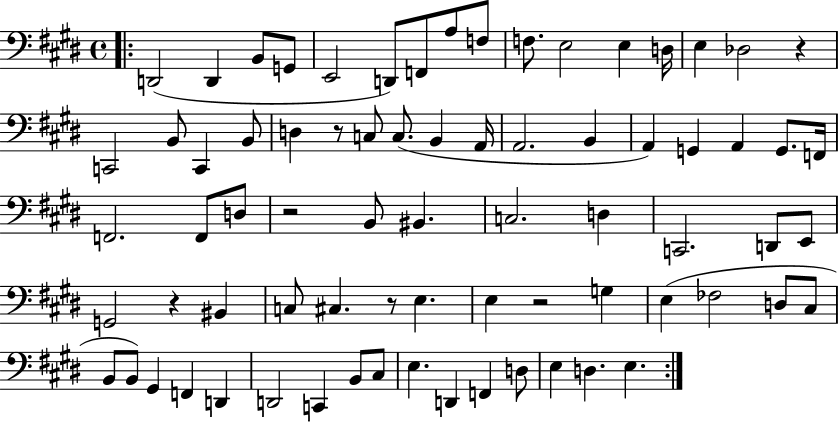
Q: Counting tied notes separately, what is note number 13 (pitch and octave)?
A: D3